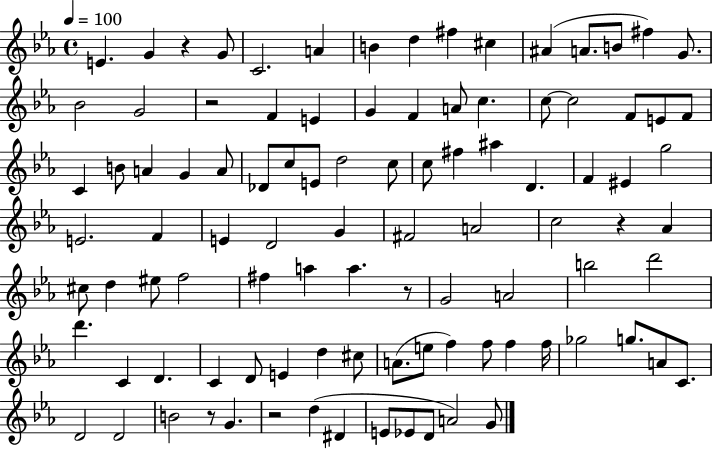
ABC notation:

X:1
T:
M:C
L:1/8
Q:1/4=100
K:Eb
=E3 G2 z2 G | C6 =A2 | =B2 d2 ^f2 ^c2 | (^A2 =A3/2 =B ^f2) G3/2 |
B4 G4 | z4 F2 =E2 | G2 F2 =A c3 | c- c4 F =E F |
C2 =B =A2 G2 =A | _D c =E =d4 c | c ^f2 ^a2 D3 | F2 ^E2 g4 |
=E6 F2 | =E2 D4 G2 | ^F4 =A4 | c4 z2 A2 |
^c d2 ^e f4 | ^f2 =a2 =a3 z | G4 =A4 | =b4 d'4 |
d'3 C2 D3 | C2 D =E2 d2 ^c | (=A3/2 =e f2) f f2 f/2 | _g4 =g3/2 =A C3/2 |
D4 D4 | =B4 z G3 | z4 (d2 ^D2 | =E _E D =A4) G |]